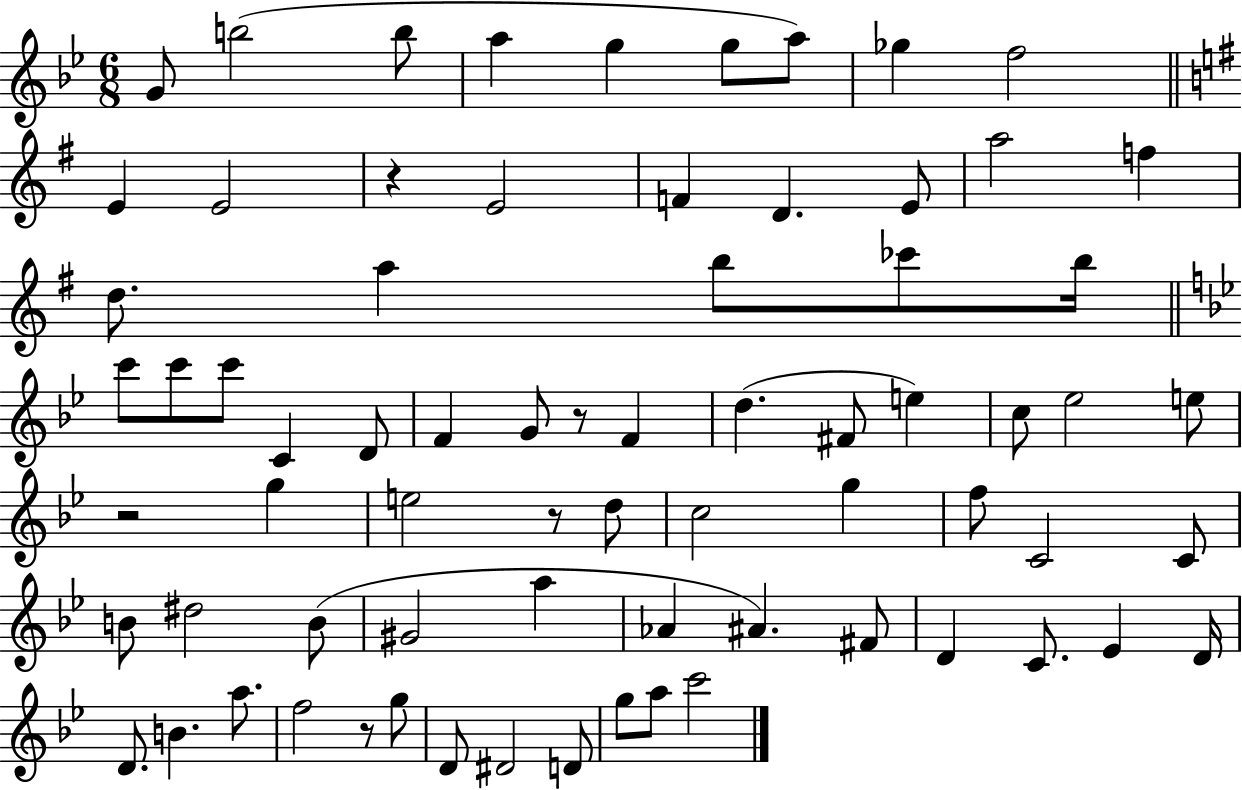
G4/e B5/h B5/e A5/q G5/q G5/e A5/e Gb5/q F5/h E4/q E4/h R/q E4/h F4/q D4/q. E4/e A5/h F5/q D5/e. A5/q B5/e Cb6/e B5/s C6/e C6/e C6/e C4/q D4/e F4/q G4/e R/e F4/q D5/q. F#4/e E5/q C5/e Eb5/h E5/e R/h G5/q E5/h R/e D5/e C5/h G5/q F5/e C4/h C4/e B4/e D#5/h B4/e G#4/h A5/q Ab4/q A#4/q. F#4/e D4/q C4/e. Eb4/q D4/s D4/e. B4/q. A5/e. F5/h R/e G5/e D4/e D#4/h D4/e G5/e A5/e C6/h